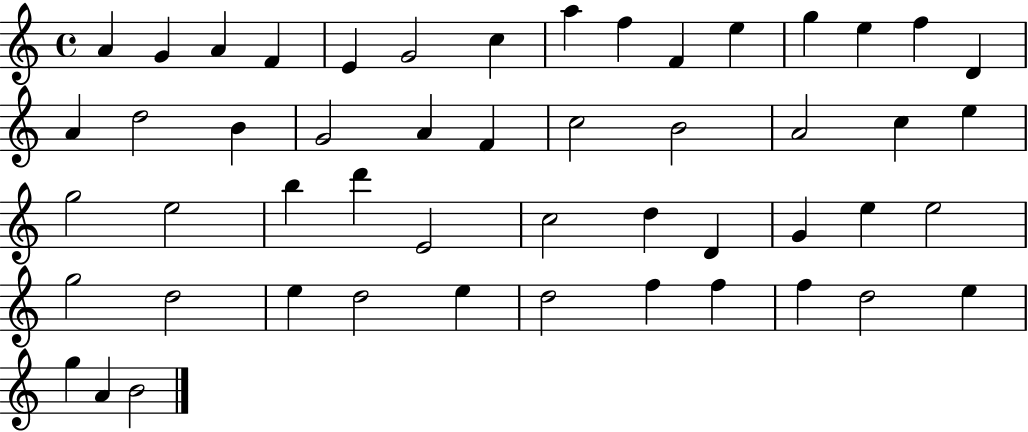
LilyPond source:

{
  \clef treble
  \time 4/4
  \defaultTimeSignature
  \key c \major
  a'4 g'4 a'4 f'4 | e'4 g'2 c''4 | a''4 f''4 f'4 e''4 | g''4 e''4 f''4 d'4 | \break a'4 d''2 b'4 | g'2 a'4 f'4 | c''2 b'2 | a'2 c''4 e''4 | \break g''2 e''2 | b''4 d'''4 e'2 | c''2 d''4 d'4 | g'4 e''4 e''2 | \break g''2 d''2 | e''4 d''2 e''4 | d''2 f''4 f''4 | f''4 d''2 e''4 | \break g''4 a'4 b'2 | \bar "|."
}